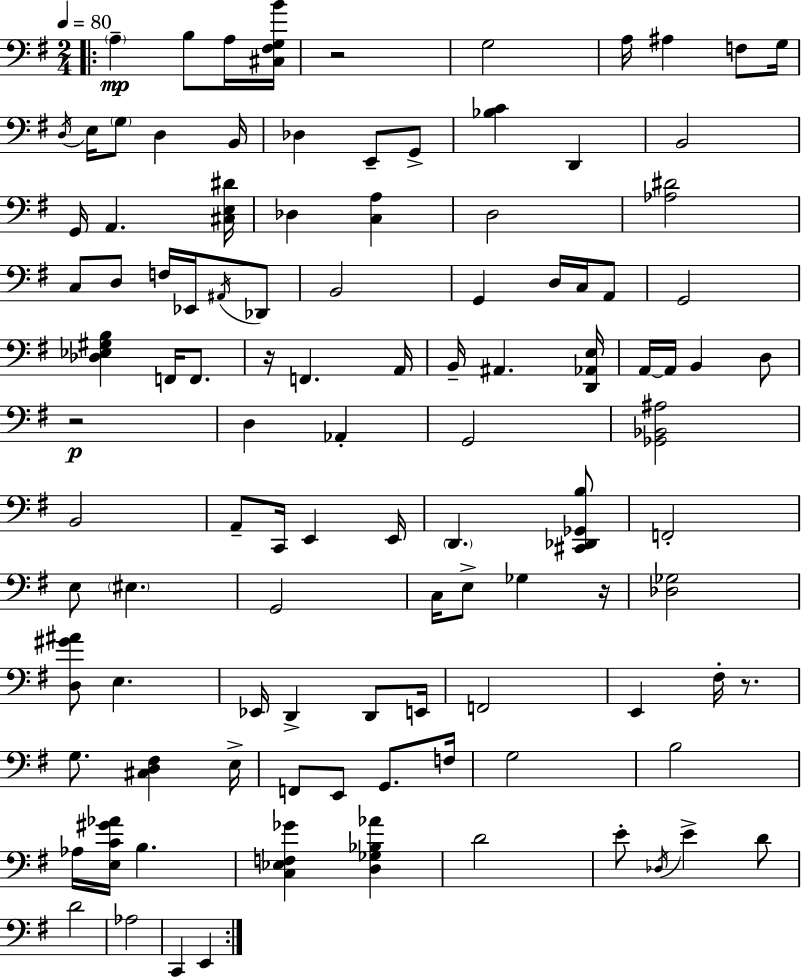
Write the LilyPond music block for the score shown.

{
  \clef bass
  \numericTimeSignature
  \time 2/4
  \key g \major
  \tempo 4 = 80
  \repeat volta 2 { \bar ".|:" \parenthesize a4--\mp b8 a16 <cis fis g b'>16 | r2 | g2 | a16 ais4 f8 g16 | \break \acciaccatura { d16 } e16 \parenthesize g8 d4 b,16 | des4 e,8-- g,8-> | <bes c'>4 d,4 | b,2 | \break g,16 a,4. <cis e dis'>16 | des4 <c a>4 | d2 | <aes dis'>2 | \break c8 d8 f16 ees,16 \acciaccatura { ais,16 } des,8 | b,2 | g,4 d16 c16 a,8 | g,2 | \break <des ees gis b>4 f,16 f,8. | r16 f,4. a,16 | b,16-- ais,4. <d, aes, e>16 | a,16~ a,16 b,4 d8 | \break r2\p | d4 aes,4-. | g,2 | <ges, bes, ais>2 | \break b,2 | a,8-- c,16 e,4 e,16 | \parenthesize d,4. <cis, des, ges, b>8 | f,2-. | \break e8 \parenthesize eis4. | g,2 | c16 e8-> ges4 r16 | <des ges>2 | \break <d gis' ais'>8 e4. | ees,16 d,4-> d,8 e,16 | f,2 | e,4 fis16-. r8. | \break g8. <cis d fis>4 e16-> | f,8 e,8 g,8. f16 | g2 | b2 | \break aes16 <e c' gis' aes'>16 b4. | <c ees f ges'>4 <d ges bes aes'>4 | d'2 | e'8-. \acciaccatura { des16 } e'4-> d'8 | \break d'2 | aes2 | c,4 e,4 | }
}